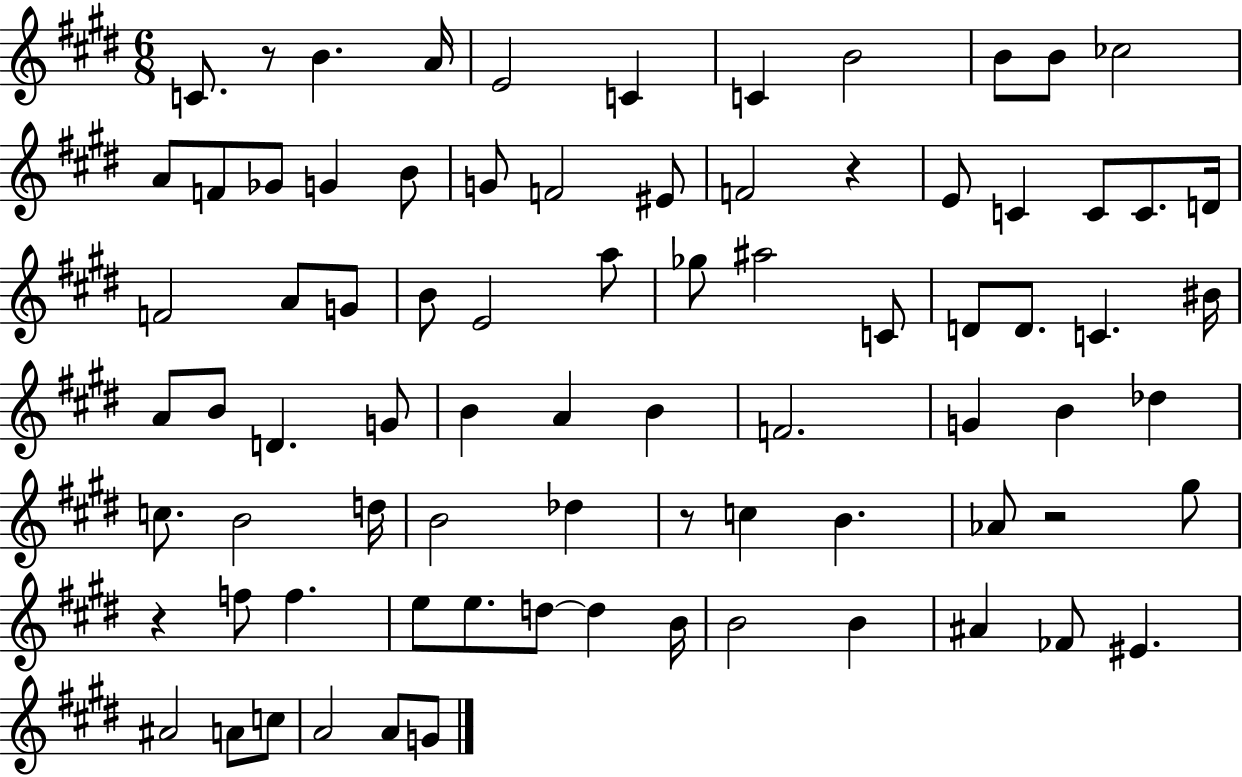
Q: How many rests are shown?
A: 5